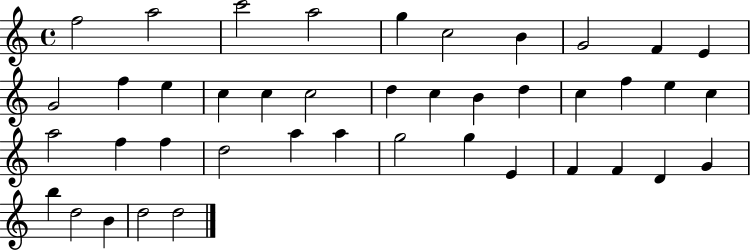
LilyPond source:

{
  \clef treble
  \time 4/4
  \defaultTimeSignature
  \key c \major
  f''2 a''2 | c'''2 a''2 | g''4 c''2 b'4 | g'2 f'4 e'4 | \break g'2 f''4 e''4 | c''4 c''4 c''2 | d''4 c''4 b'4 d''4 | c''4 f''4 e''4 c''4 | \break a''2 f''4 f''4 | d''2 a''4 a''4 | g''2 g''4 e'4 | f'4 f'4 d'4 g'4 | \break b''4 d''2 b'4 | d''2 d''2 | \bar "|."
}